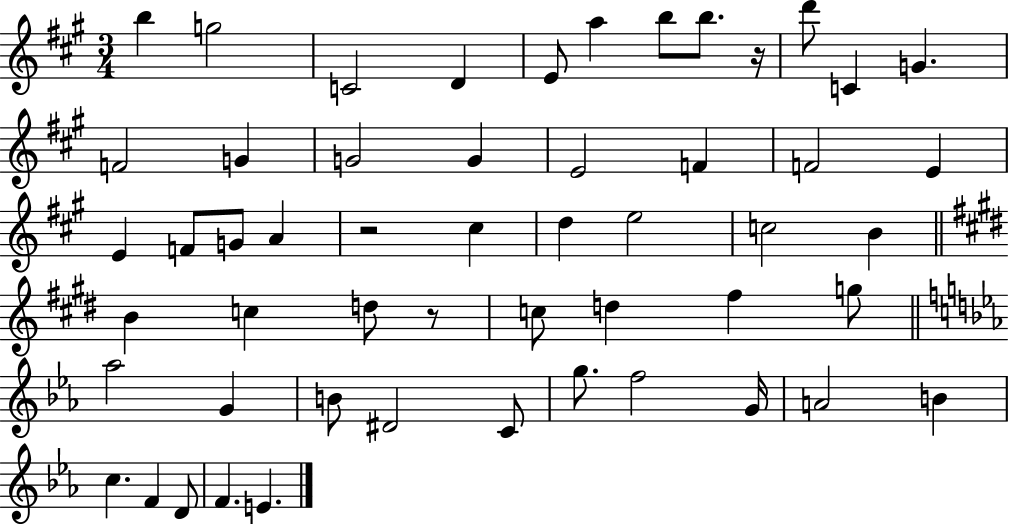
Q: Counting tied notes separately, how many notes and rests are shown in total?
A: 53